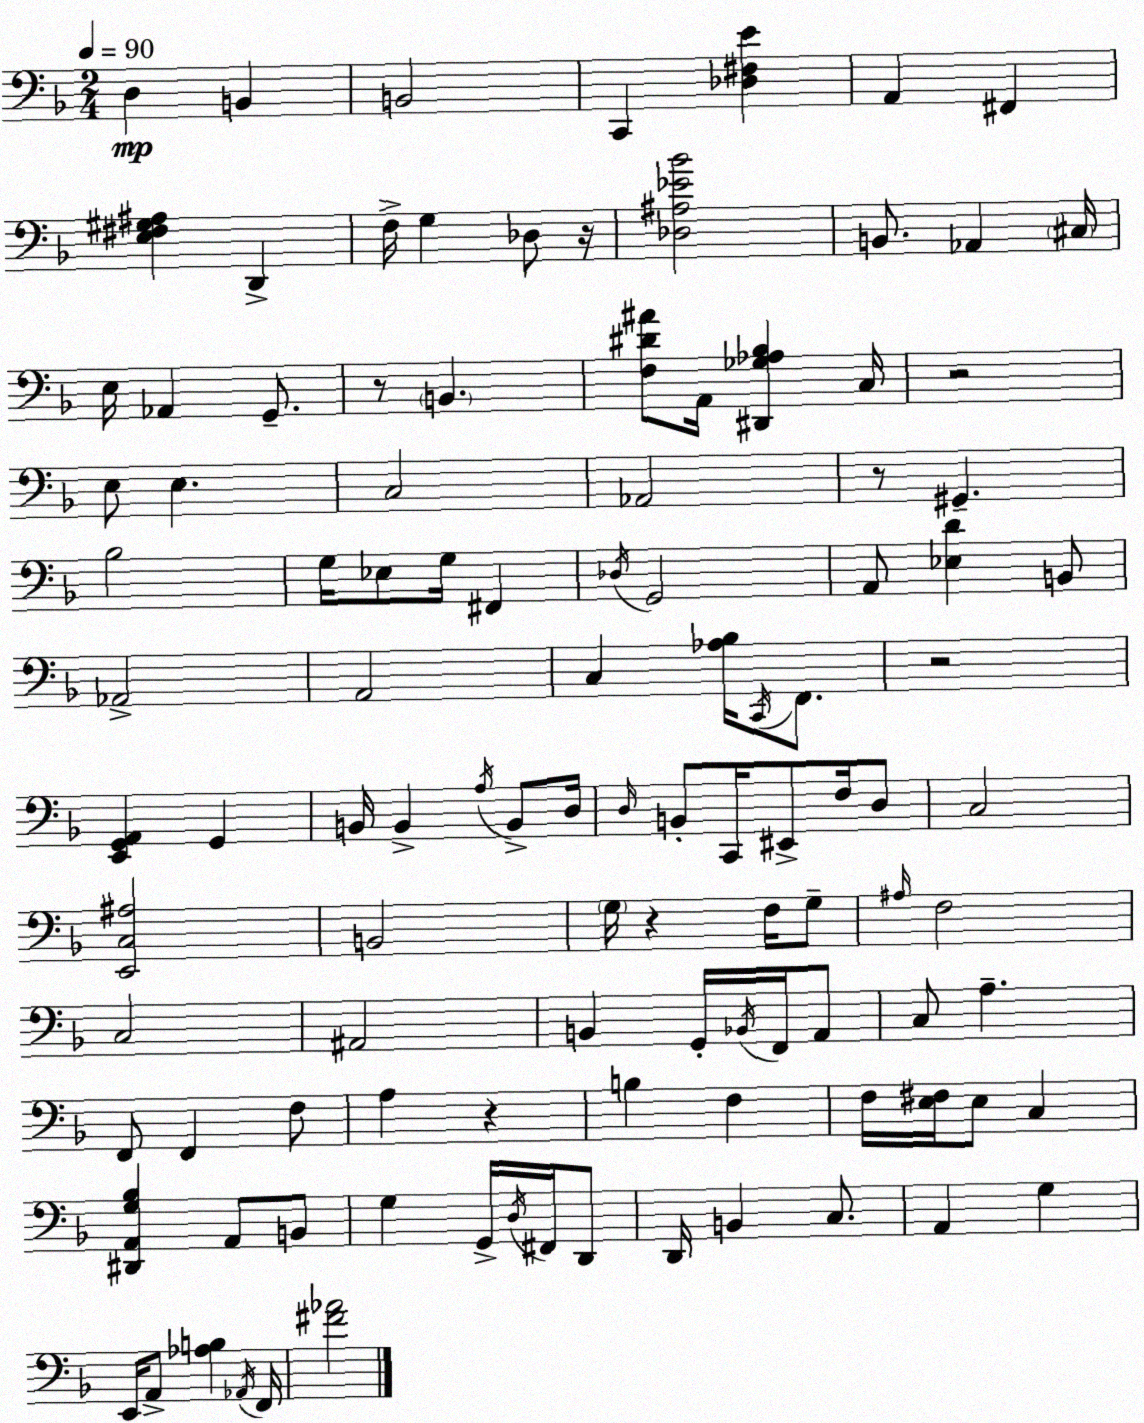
X:1
T:
M:2/4
L:1/8
Q:1/4=90
K:Dm clef=bass
!mp!D,2 =B,,2 | =B,,4 | C,,2 [_D,^F,E]2 | A,,2 ^F,,2 |
[E,^F,^G,^A,]2 !accent!D,,2 | !accent!F,/2 G,2 _D, z/2 | [_D,^A,_EB]4 | =B,,3/2 _A,,2 ^C,/2 |
E,/2 _A,,2 !tenuto!G,,3/2 | z =B,,3 | [F,^D^A] =A,,/2 [^D,,_G,_A,B,]2 C,/2 | z4 |
E, E,3 | C,4 | _A,,4 | z !tenuto!^G,,3 |
B,4 | G,/2 _E, G,/2 ^F,,2 | {/_D,/2} G,,4 | A,, [_E,D]2 =B,, |
!accent!_A,,4 | A,,4 | C,2 [_A,B,]/2 {/C,,/2} F,,3/2 | z4 |
[E,,G,,A,,]2 G,,2 | =B,,/2 !accent!=B,,2 {/A,/2} !accent!=B,, D,/2 | {D,/2} .=B,, C,,/2 !accent!^E,, F,/2 D, | C,4 |
[E,,C,^A,]4 | =B,,4 | G,/2 z2 F,/2 !tenuto!G, | {^A,/2} F,4 |
C,4 | ^A,,4 | =B,,2 .G,,/2 {/_B,,/2} F,,/2 A,, | C, !tenuto!A,3 |
F,, F,,2 F, | A,2 z2 | =B,2 F,2 | F,/2 [E,^F,]/2 E, C,2 |
[^D,,A,,G,B,]2 A,, =B,, | G,2 !accent!G,,/2 {/D,/2} ^F,,/2 D,, | D,,/2 =B,,2 C,3/2 | A,,2 G,2 |
E,,/2 !accent!A,, [_A,=B,]2 {/_A,,/2} F,,/2 | [^F_A]4 |]